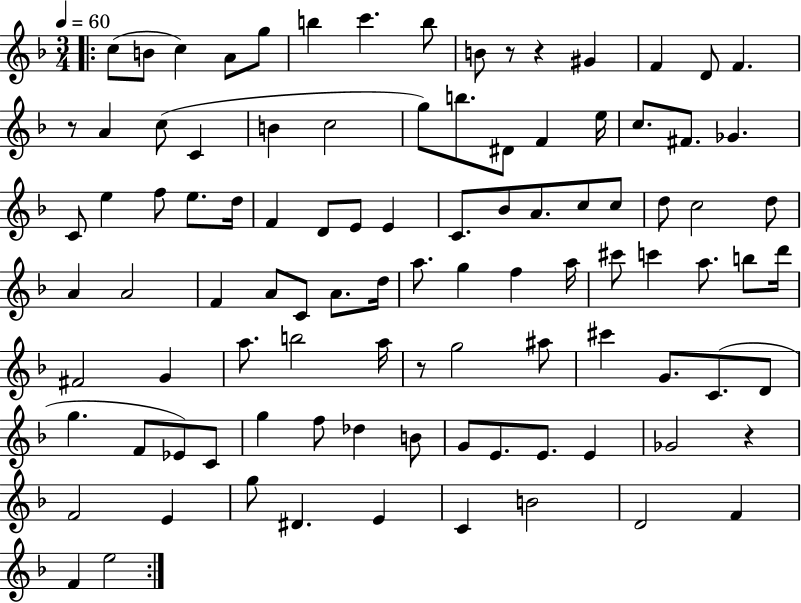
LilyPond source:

{
  \clef treble
  \numericTimeSignature
  \time 3/4
  \key f \major
  \tempo 4 = 60
  \repeat volta 2 { \bar ".|:" c''8( b'8 c''4) a'8 g''8 | b''4 c'''4. b''8 | b'8 r8 r4 gis'4 | f'4 d'8 f'4. | \break r8 a'4 c''8( c'4 | b'4 c''2 | g''8) b''8. dis'8 f'4 e''16 | c''8. fis'8. ges'4. | \break c'8 e''4 f''8 e''8. d''16 | f'4 d'8 e'8 e'4 | c'8. bes'8 a'8. c''8 c''8 | d''8 c''2 d''8 | \break a'4 a'2 | f'4 a'8 c'8 a'8. d''16 | a''8. g''4 f''4 a''16 | cis'''8 c'''4 a''8. b''8 d'''16 | \break fis'2 g'4 | a''8. b''2 a''16 | r8 g''2 ais''8 | cis'''4 g'8. c'8.( d'8 | \break g''4. f'8 ees'8) c'8 | g''4 f''8 des''4 b'8 | g'8 e'8. e'8. e'4 | ges'2 r4 | \break f'2 e'4 | g''8 dis'4. e'4 | c'4 b'2 | d'2 f'4 | \break f'4 e''2 | }
}